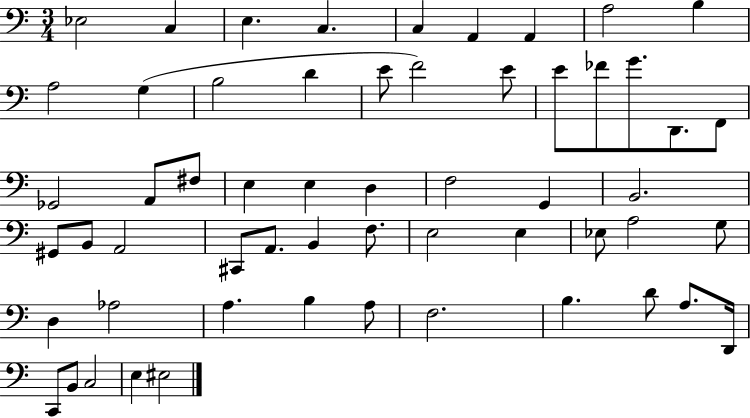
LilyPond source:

{
  \clef bass
  \numericTimeSignature
  \time 3/4
  \key c \major
  ees2 c4 | e4. c4. | c4 a,4 a,4 | a2 b4 | \break a2 g4( | b2 d'4 | e'8 f'2) e'8 | e'8 fes'8 g'8. d,8. f,8 | \break ges,2 a,8 fis8 | e4 e4 d4 | f2 g,4 | b,2. | \break gis,8 b,8 a,2 | cis,8 a,8. b,4 f8. | e2 e4 | ees8 a2 g8 | \break d4 aes2 | a4. b4 a8 | f2. | b4. d'8 a8. d,16 | \break c,8 b,8 c2 | e4 eis2 | \bar "|."
}